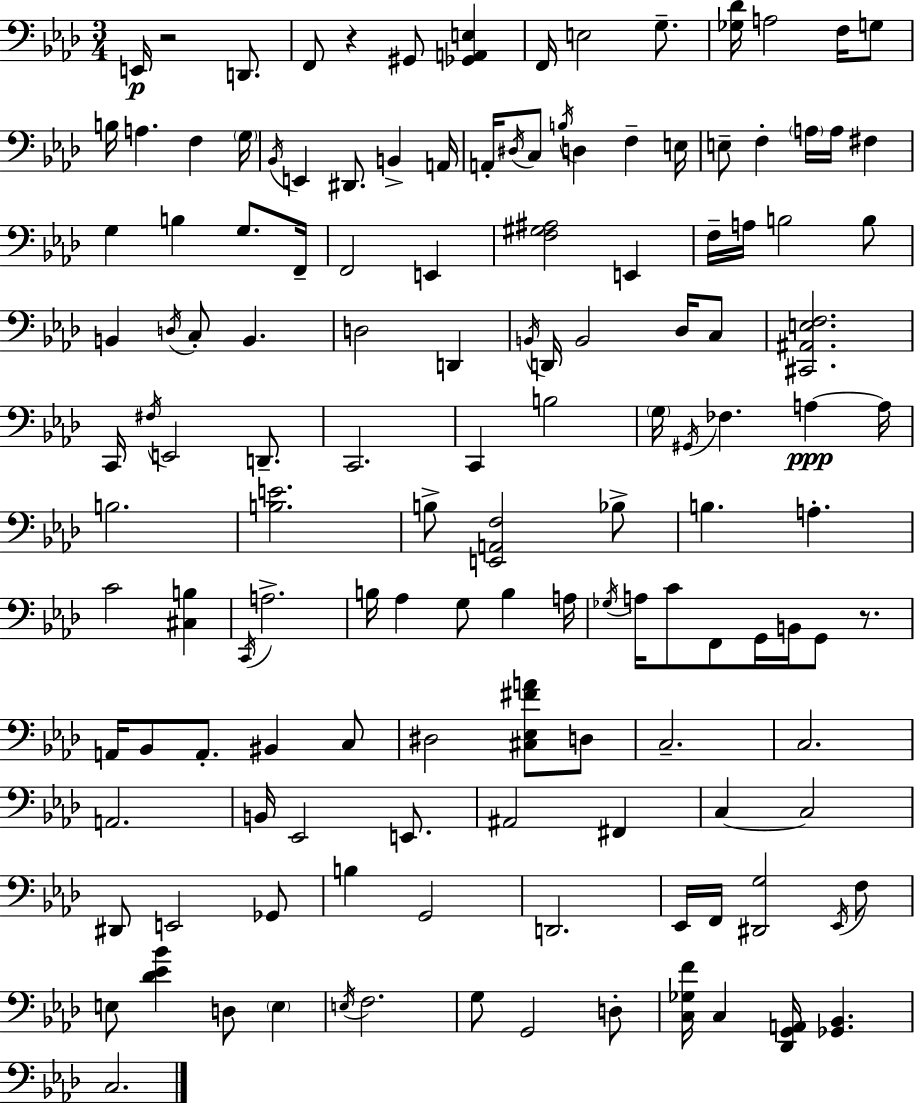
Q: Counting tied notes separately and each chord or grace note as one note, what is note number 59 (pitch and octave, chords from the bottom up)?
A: F#3